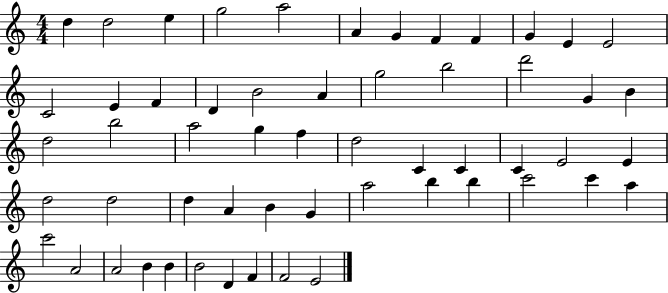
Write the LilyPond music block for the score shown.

{
  \clef treble
  \numericTimeSignature
  \time 4/4
  \key c \major
  d''4 d''2 e''4 | g''2 a''2 | a'4 g'4 f'4 f'4 | g'4 e'4 e'2 | \break c'2 e'4 f'4 | d'4 b'2 a'4 | g''2 b''2 | d'''2 g'4 b'4 | \break d''2 b''2 | a''2 g''4 f''4 | d''2 c'4 c'4 | c'4 e'2 e'4 | \break d''2 d''2 | d''4 a'4 b'4 g'4 | a''2 b''4 b''4 | c'''2 c'''4 a''4 | \break c'''2 a'2 | a'2 b'4 b'4 | b'2 d'4 f'4 | f'2 e'2 | \break \bar "|."
}